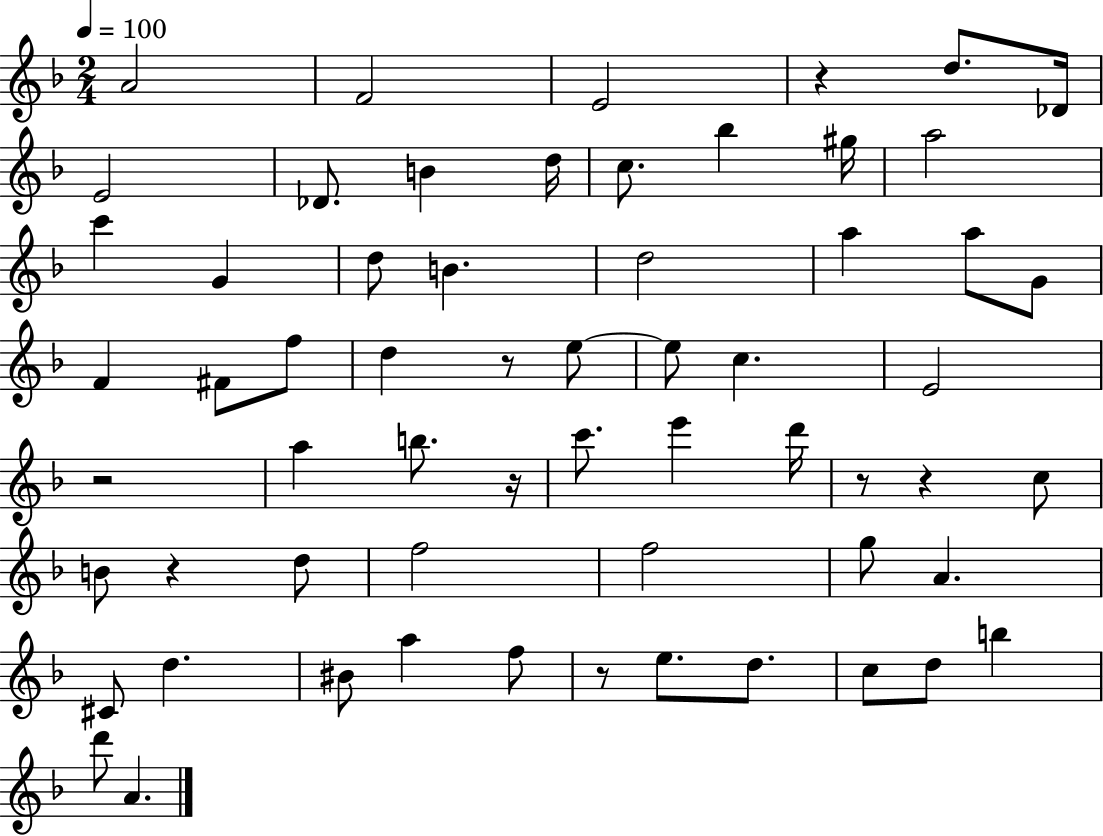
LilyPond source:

{
  \clef treble
  \numericTimeSignature
  \time 2/4
  \key f \major
  \tempo 4 = 100
  a'2 | f'2 | e'2 | r4 d''8. des'16 | \break e'2 | des'8. b'4 d''16 | c''8. bes''4 gis''16 | a''2 | \break c'''4 g'4 | d''8 b'4. | d''2 | a''4 a''8 g'8 | \break f'4 fis'8 f''8 | d''4 r8 e''8~ | e''8 c''4. | e'2 | \break r2 | a''4 b''8. r16 | c'''8. e'''4 d'''16 | r8 r4 c''8 | \break b'8 r4 d''8 | f''2 | f''2 | g''8 a'4. | \break cis'8 d''4. | bis'8 a''4 f''8 | r8 e''8. d''8. | c''8 d''8 b''4 | \break d'''8 a'4. | \bar "|."
}